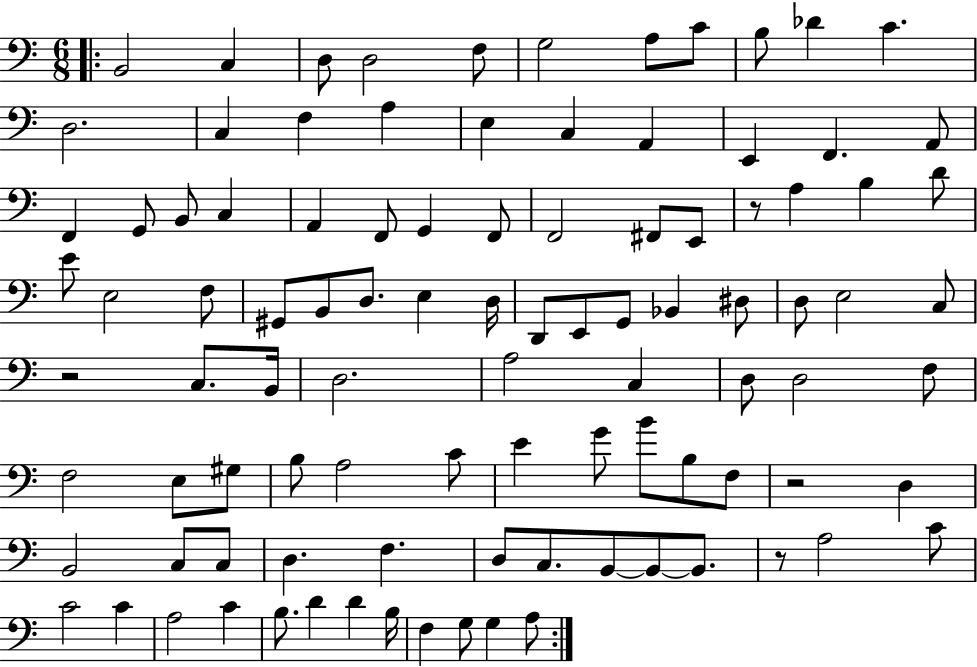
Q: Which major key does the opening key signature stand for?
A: C major